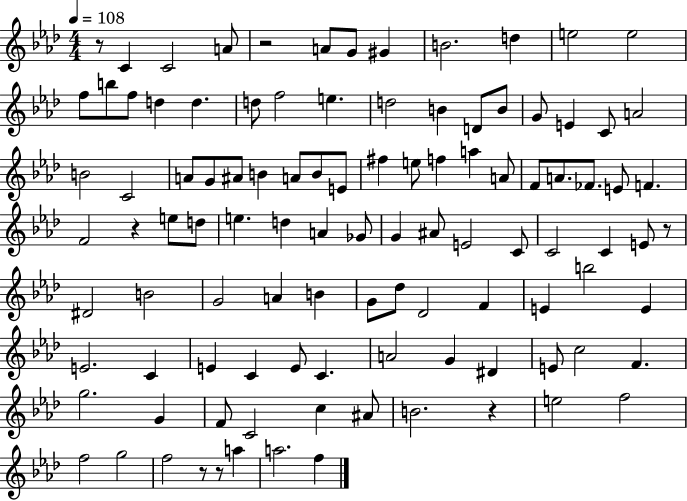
{
  \clef treble
  \numericTimeSignature
  \time 4/4
  \key aes \major
  \tempo 4 = 108
  r8 c'4 c'2 a'8 | r2 a'8 g'8 gis'4 | b'2. d''4 | e''2 e''2 | \break f''8 b''8 f''8 d''4 d''4. | d''8 f''2 e''4. | d''2 b'4 d'8 b'8 | g'8 e'4 c'8 a'2 | \break b'2 c'2 | a'8 g'8 ais'8 b'4 a'8 b'8 e'8 | fis''4 e''8 f''4 a''4 a'8 | f'8 a'8. fes'8. e'8 f'4. | \break f'2 r4 e''8 d''8 | e''4. d''4 a'4 ges'8 | g'4 ais'8 e'2 c'8 | c'2 c'4 e'8 r8 | \break dis'2 b'2 | g'2 a'4 b'4 | g'8 des''8 des'2 f'4 | e'4 b''2 e'4 | \break e'2. c'4 | e'4 c'4 e'8 c'4. | a'2 g'4 dis'4 | e'8 c''2 f'4. | \break g''2. g'4 | f'8 c'2 c''4 ais'8 | b'2. r4 | e''2 f''2 | \break f''2 g''2 | f''2 r8 r8 a''4 | a''2. f''4 | \bar "|."
}